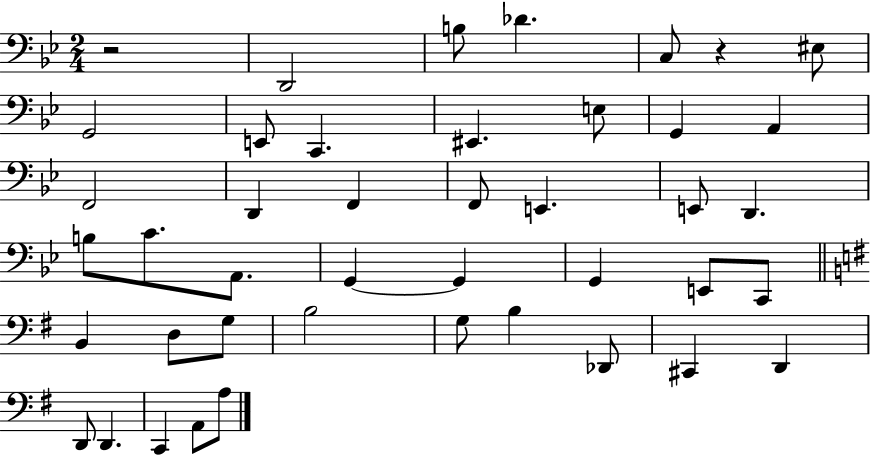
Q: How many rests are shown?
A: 2